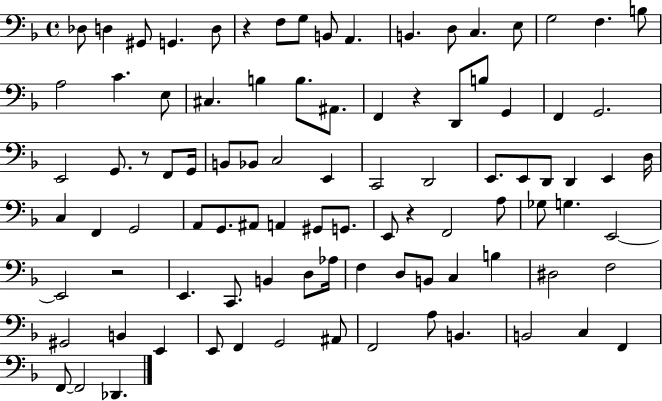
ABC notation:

X:1
T:
M:C
L:1/8
K:F clef=bass
_D, =D,2 ^G,, =G,,3 =D, | z2 F, G, =B,, A,,3 | =B,,3 D, C,3 E, | G,4 F,3 =B, |
A,4 C3 E, | ^C,3 =B,2 =B,3/2 ^A,,3/2 | F,,2 z2 D,, =B, G,,2 | F,,2 G,,6 |
E,,4 G,,3/2 z F,, G,,/2 | =B,, _B,, C,4 E,,2 | C,,4 D,,4 | E,,3/2 E,, D,, D,,2 E,,2 D,/2 |
C,2 F,,2 G,,4 | A,, G,,3/2 ^A,, =A,,2 ^G,, =G,,3/2 | E,, z2 F,,4 A, | _G, =G,3 E,,4- |
E,,4 z4 | E,,3 C,,3/2 =B,,2 D, _A,/2 | F,2 D, =B,, C,2 =B,2 | ^D,4 F,4 |
^G,,4 =B,,2 E,,2 | E,, F,,2 G,,4 ^A,, | F,,4 A, =B,,3 | =B,,4 C,2 F,,2 |
F,,- F,,4 _D,,3 |]